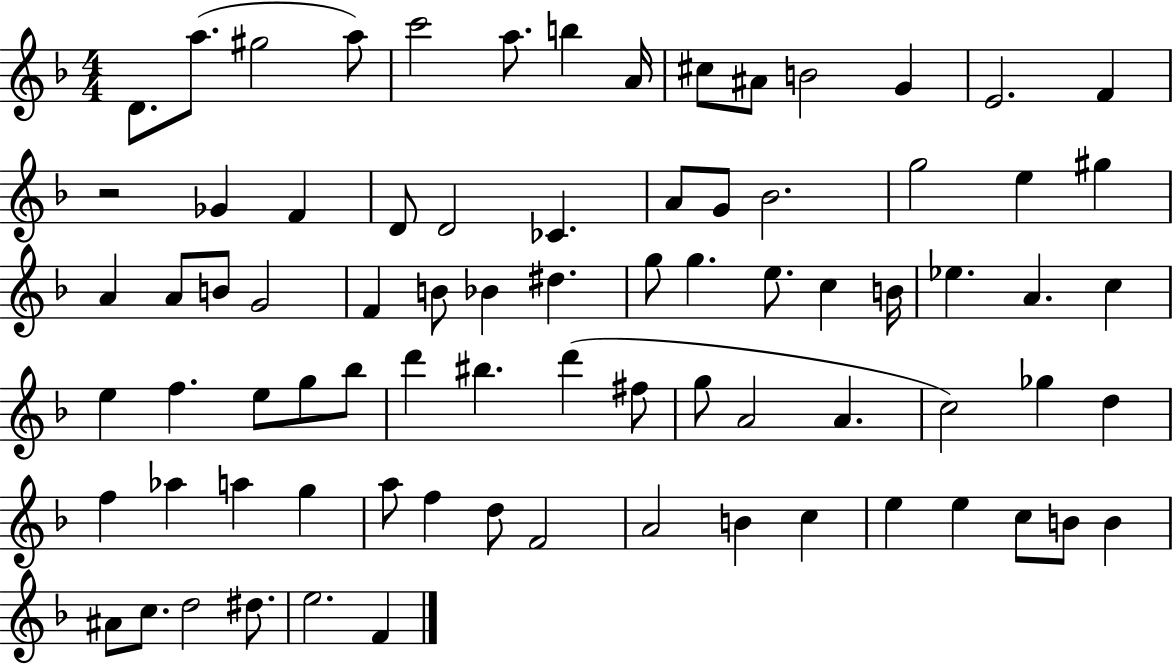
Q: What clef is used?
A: treble